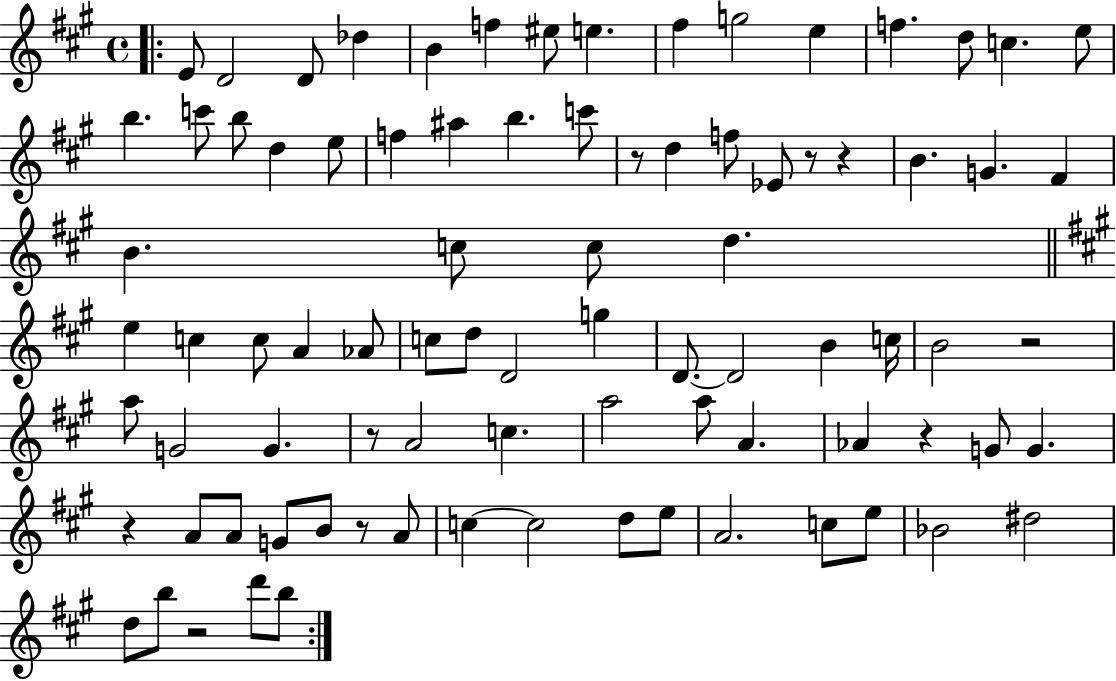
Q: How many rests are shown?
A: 9